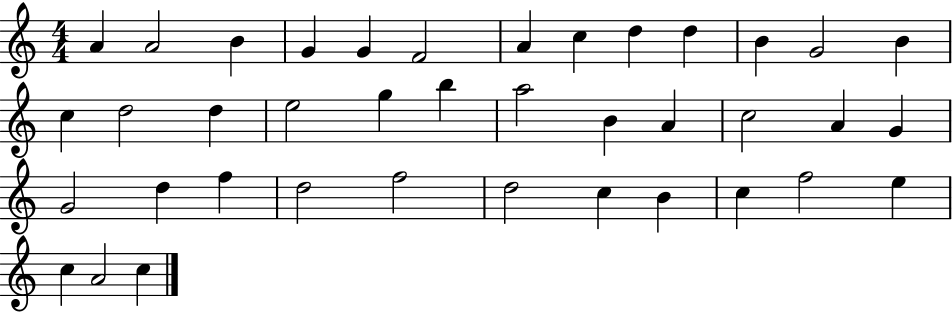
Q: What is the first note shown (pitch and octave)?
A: A4